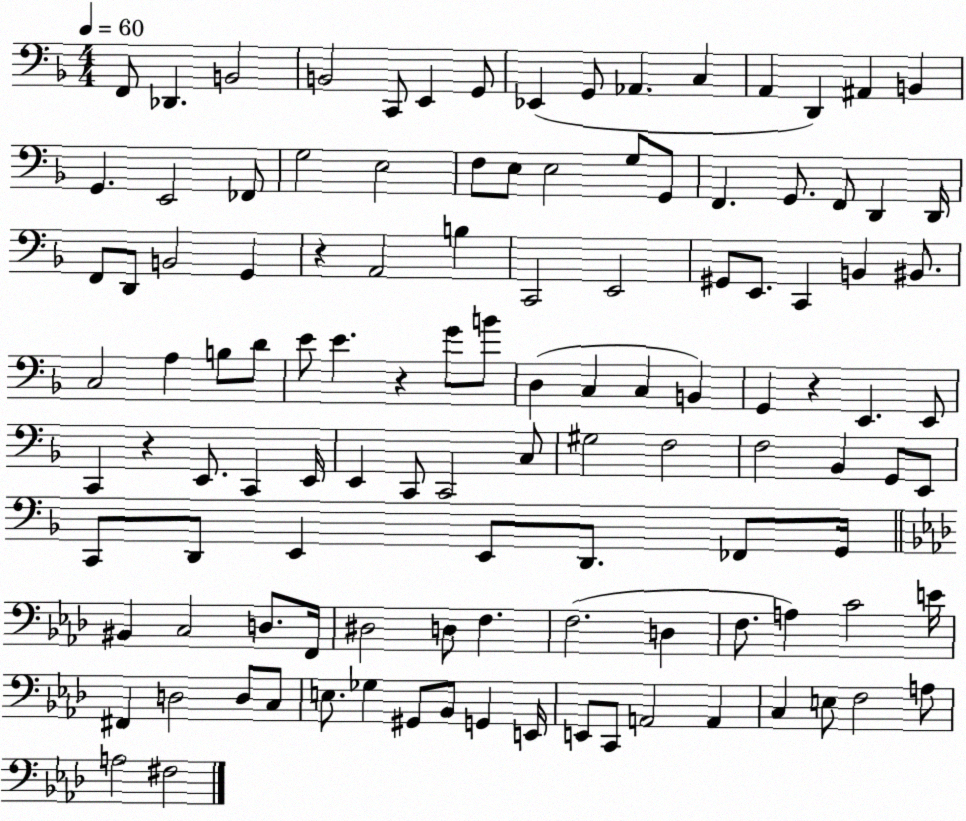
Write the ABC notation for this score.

X:1
T:
M:4/4
L:1/8
Q:1/4=60
K:F clef=bass
F,, _D,,3 =B,,4 | =B,,4 C,, E,,2 G,, | (_E,,2 G,, _A,,3 C,2 | A,,2 D,,2) ^A,,2 =B,,2 |
G,,3 E,,4 _F,, | G,4 E,4 | F, E, E,4 G, G,, | F,,3 G,,3/2 F,, D,,2 D,,/2 |
F,, D,, =B,,4 G,,2 | z2 A,,4 =B,2 | C,,4 E,,4 | ^G,, E,,3/2 C,,2 =B,,2 ^B,,3/2 |
C,4 A,2 =B, D | E E3 z2 G =B | (D,2 C,2 C,2 =B,,2) | G,,2 z2 E,,3 E,, |
C,,2 z2 E,,3/2 C,,2 E,,/2 | E,,2 C,, C,,4 C, | ^G,4 F,4 | F,4 B,,2 G,, E,, |
C,, D,, E,,2 E,, D,,3/2 _F,, G,,/2 ||
K:Fm clef=bass
^B,,2 C,4 =D,3/2 F,,/2 | ^D,4 =D, F,3 | (F,6 =D,2 | F,3/2 =A,2) C4 =E/2 |
^F,,2 =D,4 =D, C, | =E,3/2 _G,2 ^G,, B,, =G,,2 =E,,/2 | =E,, C,, =A,,4 =A,,2 | C,2 =E, F,4 =A, |
=A,4 ^F,4 |]